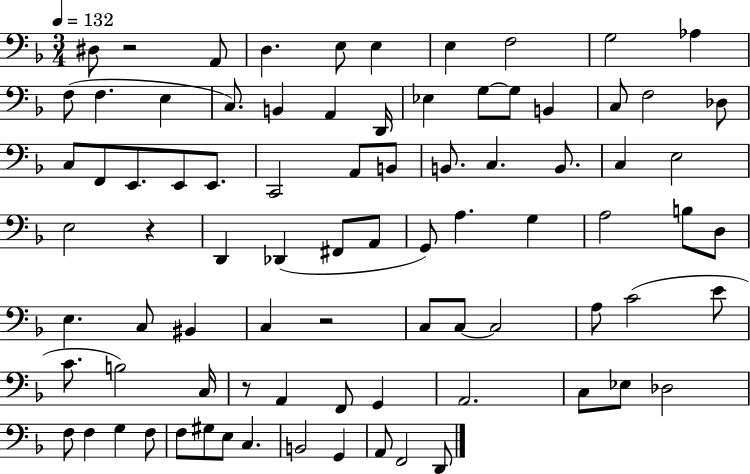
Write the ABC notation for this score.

X:1
T:
M:3/4
L:1/8
Q:1/4=132
K:F clef=bass
^D, z4 A,, | D,3 E, E,2 | E,2 F,4 | G,4 _A,2 |
(F, F,3 E,2 | C,3/2) =B,,2 A,,2 D,,/2 | _E,2 G,- G, =B,,2 | C, F,4 _D, |
C, F,, E,,3/2 E,, E,,3/2 | C,,4 A,, =B,, | =B,,3/2 C,3 =B,,3/2 | C,2 E,4 |
E,4 z2 | D,,2 (_D,,2 ^F,, A,, | G,,) A,3 G,2 | A,4 =B, D, |
E,3 C, ^B,,2 | C,2 z4 | C, C,- C,4 | A, (C4 E |
C3/2 =B,4) C,/2 | z A,,2 F,, G,,2 | A,,6 | C, _E, _D,4 |
F, F,2 G,2 F, | F, ^G, E, C,3 | =B,,4 G,,2 | A,, F,,4 D,, |]